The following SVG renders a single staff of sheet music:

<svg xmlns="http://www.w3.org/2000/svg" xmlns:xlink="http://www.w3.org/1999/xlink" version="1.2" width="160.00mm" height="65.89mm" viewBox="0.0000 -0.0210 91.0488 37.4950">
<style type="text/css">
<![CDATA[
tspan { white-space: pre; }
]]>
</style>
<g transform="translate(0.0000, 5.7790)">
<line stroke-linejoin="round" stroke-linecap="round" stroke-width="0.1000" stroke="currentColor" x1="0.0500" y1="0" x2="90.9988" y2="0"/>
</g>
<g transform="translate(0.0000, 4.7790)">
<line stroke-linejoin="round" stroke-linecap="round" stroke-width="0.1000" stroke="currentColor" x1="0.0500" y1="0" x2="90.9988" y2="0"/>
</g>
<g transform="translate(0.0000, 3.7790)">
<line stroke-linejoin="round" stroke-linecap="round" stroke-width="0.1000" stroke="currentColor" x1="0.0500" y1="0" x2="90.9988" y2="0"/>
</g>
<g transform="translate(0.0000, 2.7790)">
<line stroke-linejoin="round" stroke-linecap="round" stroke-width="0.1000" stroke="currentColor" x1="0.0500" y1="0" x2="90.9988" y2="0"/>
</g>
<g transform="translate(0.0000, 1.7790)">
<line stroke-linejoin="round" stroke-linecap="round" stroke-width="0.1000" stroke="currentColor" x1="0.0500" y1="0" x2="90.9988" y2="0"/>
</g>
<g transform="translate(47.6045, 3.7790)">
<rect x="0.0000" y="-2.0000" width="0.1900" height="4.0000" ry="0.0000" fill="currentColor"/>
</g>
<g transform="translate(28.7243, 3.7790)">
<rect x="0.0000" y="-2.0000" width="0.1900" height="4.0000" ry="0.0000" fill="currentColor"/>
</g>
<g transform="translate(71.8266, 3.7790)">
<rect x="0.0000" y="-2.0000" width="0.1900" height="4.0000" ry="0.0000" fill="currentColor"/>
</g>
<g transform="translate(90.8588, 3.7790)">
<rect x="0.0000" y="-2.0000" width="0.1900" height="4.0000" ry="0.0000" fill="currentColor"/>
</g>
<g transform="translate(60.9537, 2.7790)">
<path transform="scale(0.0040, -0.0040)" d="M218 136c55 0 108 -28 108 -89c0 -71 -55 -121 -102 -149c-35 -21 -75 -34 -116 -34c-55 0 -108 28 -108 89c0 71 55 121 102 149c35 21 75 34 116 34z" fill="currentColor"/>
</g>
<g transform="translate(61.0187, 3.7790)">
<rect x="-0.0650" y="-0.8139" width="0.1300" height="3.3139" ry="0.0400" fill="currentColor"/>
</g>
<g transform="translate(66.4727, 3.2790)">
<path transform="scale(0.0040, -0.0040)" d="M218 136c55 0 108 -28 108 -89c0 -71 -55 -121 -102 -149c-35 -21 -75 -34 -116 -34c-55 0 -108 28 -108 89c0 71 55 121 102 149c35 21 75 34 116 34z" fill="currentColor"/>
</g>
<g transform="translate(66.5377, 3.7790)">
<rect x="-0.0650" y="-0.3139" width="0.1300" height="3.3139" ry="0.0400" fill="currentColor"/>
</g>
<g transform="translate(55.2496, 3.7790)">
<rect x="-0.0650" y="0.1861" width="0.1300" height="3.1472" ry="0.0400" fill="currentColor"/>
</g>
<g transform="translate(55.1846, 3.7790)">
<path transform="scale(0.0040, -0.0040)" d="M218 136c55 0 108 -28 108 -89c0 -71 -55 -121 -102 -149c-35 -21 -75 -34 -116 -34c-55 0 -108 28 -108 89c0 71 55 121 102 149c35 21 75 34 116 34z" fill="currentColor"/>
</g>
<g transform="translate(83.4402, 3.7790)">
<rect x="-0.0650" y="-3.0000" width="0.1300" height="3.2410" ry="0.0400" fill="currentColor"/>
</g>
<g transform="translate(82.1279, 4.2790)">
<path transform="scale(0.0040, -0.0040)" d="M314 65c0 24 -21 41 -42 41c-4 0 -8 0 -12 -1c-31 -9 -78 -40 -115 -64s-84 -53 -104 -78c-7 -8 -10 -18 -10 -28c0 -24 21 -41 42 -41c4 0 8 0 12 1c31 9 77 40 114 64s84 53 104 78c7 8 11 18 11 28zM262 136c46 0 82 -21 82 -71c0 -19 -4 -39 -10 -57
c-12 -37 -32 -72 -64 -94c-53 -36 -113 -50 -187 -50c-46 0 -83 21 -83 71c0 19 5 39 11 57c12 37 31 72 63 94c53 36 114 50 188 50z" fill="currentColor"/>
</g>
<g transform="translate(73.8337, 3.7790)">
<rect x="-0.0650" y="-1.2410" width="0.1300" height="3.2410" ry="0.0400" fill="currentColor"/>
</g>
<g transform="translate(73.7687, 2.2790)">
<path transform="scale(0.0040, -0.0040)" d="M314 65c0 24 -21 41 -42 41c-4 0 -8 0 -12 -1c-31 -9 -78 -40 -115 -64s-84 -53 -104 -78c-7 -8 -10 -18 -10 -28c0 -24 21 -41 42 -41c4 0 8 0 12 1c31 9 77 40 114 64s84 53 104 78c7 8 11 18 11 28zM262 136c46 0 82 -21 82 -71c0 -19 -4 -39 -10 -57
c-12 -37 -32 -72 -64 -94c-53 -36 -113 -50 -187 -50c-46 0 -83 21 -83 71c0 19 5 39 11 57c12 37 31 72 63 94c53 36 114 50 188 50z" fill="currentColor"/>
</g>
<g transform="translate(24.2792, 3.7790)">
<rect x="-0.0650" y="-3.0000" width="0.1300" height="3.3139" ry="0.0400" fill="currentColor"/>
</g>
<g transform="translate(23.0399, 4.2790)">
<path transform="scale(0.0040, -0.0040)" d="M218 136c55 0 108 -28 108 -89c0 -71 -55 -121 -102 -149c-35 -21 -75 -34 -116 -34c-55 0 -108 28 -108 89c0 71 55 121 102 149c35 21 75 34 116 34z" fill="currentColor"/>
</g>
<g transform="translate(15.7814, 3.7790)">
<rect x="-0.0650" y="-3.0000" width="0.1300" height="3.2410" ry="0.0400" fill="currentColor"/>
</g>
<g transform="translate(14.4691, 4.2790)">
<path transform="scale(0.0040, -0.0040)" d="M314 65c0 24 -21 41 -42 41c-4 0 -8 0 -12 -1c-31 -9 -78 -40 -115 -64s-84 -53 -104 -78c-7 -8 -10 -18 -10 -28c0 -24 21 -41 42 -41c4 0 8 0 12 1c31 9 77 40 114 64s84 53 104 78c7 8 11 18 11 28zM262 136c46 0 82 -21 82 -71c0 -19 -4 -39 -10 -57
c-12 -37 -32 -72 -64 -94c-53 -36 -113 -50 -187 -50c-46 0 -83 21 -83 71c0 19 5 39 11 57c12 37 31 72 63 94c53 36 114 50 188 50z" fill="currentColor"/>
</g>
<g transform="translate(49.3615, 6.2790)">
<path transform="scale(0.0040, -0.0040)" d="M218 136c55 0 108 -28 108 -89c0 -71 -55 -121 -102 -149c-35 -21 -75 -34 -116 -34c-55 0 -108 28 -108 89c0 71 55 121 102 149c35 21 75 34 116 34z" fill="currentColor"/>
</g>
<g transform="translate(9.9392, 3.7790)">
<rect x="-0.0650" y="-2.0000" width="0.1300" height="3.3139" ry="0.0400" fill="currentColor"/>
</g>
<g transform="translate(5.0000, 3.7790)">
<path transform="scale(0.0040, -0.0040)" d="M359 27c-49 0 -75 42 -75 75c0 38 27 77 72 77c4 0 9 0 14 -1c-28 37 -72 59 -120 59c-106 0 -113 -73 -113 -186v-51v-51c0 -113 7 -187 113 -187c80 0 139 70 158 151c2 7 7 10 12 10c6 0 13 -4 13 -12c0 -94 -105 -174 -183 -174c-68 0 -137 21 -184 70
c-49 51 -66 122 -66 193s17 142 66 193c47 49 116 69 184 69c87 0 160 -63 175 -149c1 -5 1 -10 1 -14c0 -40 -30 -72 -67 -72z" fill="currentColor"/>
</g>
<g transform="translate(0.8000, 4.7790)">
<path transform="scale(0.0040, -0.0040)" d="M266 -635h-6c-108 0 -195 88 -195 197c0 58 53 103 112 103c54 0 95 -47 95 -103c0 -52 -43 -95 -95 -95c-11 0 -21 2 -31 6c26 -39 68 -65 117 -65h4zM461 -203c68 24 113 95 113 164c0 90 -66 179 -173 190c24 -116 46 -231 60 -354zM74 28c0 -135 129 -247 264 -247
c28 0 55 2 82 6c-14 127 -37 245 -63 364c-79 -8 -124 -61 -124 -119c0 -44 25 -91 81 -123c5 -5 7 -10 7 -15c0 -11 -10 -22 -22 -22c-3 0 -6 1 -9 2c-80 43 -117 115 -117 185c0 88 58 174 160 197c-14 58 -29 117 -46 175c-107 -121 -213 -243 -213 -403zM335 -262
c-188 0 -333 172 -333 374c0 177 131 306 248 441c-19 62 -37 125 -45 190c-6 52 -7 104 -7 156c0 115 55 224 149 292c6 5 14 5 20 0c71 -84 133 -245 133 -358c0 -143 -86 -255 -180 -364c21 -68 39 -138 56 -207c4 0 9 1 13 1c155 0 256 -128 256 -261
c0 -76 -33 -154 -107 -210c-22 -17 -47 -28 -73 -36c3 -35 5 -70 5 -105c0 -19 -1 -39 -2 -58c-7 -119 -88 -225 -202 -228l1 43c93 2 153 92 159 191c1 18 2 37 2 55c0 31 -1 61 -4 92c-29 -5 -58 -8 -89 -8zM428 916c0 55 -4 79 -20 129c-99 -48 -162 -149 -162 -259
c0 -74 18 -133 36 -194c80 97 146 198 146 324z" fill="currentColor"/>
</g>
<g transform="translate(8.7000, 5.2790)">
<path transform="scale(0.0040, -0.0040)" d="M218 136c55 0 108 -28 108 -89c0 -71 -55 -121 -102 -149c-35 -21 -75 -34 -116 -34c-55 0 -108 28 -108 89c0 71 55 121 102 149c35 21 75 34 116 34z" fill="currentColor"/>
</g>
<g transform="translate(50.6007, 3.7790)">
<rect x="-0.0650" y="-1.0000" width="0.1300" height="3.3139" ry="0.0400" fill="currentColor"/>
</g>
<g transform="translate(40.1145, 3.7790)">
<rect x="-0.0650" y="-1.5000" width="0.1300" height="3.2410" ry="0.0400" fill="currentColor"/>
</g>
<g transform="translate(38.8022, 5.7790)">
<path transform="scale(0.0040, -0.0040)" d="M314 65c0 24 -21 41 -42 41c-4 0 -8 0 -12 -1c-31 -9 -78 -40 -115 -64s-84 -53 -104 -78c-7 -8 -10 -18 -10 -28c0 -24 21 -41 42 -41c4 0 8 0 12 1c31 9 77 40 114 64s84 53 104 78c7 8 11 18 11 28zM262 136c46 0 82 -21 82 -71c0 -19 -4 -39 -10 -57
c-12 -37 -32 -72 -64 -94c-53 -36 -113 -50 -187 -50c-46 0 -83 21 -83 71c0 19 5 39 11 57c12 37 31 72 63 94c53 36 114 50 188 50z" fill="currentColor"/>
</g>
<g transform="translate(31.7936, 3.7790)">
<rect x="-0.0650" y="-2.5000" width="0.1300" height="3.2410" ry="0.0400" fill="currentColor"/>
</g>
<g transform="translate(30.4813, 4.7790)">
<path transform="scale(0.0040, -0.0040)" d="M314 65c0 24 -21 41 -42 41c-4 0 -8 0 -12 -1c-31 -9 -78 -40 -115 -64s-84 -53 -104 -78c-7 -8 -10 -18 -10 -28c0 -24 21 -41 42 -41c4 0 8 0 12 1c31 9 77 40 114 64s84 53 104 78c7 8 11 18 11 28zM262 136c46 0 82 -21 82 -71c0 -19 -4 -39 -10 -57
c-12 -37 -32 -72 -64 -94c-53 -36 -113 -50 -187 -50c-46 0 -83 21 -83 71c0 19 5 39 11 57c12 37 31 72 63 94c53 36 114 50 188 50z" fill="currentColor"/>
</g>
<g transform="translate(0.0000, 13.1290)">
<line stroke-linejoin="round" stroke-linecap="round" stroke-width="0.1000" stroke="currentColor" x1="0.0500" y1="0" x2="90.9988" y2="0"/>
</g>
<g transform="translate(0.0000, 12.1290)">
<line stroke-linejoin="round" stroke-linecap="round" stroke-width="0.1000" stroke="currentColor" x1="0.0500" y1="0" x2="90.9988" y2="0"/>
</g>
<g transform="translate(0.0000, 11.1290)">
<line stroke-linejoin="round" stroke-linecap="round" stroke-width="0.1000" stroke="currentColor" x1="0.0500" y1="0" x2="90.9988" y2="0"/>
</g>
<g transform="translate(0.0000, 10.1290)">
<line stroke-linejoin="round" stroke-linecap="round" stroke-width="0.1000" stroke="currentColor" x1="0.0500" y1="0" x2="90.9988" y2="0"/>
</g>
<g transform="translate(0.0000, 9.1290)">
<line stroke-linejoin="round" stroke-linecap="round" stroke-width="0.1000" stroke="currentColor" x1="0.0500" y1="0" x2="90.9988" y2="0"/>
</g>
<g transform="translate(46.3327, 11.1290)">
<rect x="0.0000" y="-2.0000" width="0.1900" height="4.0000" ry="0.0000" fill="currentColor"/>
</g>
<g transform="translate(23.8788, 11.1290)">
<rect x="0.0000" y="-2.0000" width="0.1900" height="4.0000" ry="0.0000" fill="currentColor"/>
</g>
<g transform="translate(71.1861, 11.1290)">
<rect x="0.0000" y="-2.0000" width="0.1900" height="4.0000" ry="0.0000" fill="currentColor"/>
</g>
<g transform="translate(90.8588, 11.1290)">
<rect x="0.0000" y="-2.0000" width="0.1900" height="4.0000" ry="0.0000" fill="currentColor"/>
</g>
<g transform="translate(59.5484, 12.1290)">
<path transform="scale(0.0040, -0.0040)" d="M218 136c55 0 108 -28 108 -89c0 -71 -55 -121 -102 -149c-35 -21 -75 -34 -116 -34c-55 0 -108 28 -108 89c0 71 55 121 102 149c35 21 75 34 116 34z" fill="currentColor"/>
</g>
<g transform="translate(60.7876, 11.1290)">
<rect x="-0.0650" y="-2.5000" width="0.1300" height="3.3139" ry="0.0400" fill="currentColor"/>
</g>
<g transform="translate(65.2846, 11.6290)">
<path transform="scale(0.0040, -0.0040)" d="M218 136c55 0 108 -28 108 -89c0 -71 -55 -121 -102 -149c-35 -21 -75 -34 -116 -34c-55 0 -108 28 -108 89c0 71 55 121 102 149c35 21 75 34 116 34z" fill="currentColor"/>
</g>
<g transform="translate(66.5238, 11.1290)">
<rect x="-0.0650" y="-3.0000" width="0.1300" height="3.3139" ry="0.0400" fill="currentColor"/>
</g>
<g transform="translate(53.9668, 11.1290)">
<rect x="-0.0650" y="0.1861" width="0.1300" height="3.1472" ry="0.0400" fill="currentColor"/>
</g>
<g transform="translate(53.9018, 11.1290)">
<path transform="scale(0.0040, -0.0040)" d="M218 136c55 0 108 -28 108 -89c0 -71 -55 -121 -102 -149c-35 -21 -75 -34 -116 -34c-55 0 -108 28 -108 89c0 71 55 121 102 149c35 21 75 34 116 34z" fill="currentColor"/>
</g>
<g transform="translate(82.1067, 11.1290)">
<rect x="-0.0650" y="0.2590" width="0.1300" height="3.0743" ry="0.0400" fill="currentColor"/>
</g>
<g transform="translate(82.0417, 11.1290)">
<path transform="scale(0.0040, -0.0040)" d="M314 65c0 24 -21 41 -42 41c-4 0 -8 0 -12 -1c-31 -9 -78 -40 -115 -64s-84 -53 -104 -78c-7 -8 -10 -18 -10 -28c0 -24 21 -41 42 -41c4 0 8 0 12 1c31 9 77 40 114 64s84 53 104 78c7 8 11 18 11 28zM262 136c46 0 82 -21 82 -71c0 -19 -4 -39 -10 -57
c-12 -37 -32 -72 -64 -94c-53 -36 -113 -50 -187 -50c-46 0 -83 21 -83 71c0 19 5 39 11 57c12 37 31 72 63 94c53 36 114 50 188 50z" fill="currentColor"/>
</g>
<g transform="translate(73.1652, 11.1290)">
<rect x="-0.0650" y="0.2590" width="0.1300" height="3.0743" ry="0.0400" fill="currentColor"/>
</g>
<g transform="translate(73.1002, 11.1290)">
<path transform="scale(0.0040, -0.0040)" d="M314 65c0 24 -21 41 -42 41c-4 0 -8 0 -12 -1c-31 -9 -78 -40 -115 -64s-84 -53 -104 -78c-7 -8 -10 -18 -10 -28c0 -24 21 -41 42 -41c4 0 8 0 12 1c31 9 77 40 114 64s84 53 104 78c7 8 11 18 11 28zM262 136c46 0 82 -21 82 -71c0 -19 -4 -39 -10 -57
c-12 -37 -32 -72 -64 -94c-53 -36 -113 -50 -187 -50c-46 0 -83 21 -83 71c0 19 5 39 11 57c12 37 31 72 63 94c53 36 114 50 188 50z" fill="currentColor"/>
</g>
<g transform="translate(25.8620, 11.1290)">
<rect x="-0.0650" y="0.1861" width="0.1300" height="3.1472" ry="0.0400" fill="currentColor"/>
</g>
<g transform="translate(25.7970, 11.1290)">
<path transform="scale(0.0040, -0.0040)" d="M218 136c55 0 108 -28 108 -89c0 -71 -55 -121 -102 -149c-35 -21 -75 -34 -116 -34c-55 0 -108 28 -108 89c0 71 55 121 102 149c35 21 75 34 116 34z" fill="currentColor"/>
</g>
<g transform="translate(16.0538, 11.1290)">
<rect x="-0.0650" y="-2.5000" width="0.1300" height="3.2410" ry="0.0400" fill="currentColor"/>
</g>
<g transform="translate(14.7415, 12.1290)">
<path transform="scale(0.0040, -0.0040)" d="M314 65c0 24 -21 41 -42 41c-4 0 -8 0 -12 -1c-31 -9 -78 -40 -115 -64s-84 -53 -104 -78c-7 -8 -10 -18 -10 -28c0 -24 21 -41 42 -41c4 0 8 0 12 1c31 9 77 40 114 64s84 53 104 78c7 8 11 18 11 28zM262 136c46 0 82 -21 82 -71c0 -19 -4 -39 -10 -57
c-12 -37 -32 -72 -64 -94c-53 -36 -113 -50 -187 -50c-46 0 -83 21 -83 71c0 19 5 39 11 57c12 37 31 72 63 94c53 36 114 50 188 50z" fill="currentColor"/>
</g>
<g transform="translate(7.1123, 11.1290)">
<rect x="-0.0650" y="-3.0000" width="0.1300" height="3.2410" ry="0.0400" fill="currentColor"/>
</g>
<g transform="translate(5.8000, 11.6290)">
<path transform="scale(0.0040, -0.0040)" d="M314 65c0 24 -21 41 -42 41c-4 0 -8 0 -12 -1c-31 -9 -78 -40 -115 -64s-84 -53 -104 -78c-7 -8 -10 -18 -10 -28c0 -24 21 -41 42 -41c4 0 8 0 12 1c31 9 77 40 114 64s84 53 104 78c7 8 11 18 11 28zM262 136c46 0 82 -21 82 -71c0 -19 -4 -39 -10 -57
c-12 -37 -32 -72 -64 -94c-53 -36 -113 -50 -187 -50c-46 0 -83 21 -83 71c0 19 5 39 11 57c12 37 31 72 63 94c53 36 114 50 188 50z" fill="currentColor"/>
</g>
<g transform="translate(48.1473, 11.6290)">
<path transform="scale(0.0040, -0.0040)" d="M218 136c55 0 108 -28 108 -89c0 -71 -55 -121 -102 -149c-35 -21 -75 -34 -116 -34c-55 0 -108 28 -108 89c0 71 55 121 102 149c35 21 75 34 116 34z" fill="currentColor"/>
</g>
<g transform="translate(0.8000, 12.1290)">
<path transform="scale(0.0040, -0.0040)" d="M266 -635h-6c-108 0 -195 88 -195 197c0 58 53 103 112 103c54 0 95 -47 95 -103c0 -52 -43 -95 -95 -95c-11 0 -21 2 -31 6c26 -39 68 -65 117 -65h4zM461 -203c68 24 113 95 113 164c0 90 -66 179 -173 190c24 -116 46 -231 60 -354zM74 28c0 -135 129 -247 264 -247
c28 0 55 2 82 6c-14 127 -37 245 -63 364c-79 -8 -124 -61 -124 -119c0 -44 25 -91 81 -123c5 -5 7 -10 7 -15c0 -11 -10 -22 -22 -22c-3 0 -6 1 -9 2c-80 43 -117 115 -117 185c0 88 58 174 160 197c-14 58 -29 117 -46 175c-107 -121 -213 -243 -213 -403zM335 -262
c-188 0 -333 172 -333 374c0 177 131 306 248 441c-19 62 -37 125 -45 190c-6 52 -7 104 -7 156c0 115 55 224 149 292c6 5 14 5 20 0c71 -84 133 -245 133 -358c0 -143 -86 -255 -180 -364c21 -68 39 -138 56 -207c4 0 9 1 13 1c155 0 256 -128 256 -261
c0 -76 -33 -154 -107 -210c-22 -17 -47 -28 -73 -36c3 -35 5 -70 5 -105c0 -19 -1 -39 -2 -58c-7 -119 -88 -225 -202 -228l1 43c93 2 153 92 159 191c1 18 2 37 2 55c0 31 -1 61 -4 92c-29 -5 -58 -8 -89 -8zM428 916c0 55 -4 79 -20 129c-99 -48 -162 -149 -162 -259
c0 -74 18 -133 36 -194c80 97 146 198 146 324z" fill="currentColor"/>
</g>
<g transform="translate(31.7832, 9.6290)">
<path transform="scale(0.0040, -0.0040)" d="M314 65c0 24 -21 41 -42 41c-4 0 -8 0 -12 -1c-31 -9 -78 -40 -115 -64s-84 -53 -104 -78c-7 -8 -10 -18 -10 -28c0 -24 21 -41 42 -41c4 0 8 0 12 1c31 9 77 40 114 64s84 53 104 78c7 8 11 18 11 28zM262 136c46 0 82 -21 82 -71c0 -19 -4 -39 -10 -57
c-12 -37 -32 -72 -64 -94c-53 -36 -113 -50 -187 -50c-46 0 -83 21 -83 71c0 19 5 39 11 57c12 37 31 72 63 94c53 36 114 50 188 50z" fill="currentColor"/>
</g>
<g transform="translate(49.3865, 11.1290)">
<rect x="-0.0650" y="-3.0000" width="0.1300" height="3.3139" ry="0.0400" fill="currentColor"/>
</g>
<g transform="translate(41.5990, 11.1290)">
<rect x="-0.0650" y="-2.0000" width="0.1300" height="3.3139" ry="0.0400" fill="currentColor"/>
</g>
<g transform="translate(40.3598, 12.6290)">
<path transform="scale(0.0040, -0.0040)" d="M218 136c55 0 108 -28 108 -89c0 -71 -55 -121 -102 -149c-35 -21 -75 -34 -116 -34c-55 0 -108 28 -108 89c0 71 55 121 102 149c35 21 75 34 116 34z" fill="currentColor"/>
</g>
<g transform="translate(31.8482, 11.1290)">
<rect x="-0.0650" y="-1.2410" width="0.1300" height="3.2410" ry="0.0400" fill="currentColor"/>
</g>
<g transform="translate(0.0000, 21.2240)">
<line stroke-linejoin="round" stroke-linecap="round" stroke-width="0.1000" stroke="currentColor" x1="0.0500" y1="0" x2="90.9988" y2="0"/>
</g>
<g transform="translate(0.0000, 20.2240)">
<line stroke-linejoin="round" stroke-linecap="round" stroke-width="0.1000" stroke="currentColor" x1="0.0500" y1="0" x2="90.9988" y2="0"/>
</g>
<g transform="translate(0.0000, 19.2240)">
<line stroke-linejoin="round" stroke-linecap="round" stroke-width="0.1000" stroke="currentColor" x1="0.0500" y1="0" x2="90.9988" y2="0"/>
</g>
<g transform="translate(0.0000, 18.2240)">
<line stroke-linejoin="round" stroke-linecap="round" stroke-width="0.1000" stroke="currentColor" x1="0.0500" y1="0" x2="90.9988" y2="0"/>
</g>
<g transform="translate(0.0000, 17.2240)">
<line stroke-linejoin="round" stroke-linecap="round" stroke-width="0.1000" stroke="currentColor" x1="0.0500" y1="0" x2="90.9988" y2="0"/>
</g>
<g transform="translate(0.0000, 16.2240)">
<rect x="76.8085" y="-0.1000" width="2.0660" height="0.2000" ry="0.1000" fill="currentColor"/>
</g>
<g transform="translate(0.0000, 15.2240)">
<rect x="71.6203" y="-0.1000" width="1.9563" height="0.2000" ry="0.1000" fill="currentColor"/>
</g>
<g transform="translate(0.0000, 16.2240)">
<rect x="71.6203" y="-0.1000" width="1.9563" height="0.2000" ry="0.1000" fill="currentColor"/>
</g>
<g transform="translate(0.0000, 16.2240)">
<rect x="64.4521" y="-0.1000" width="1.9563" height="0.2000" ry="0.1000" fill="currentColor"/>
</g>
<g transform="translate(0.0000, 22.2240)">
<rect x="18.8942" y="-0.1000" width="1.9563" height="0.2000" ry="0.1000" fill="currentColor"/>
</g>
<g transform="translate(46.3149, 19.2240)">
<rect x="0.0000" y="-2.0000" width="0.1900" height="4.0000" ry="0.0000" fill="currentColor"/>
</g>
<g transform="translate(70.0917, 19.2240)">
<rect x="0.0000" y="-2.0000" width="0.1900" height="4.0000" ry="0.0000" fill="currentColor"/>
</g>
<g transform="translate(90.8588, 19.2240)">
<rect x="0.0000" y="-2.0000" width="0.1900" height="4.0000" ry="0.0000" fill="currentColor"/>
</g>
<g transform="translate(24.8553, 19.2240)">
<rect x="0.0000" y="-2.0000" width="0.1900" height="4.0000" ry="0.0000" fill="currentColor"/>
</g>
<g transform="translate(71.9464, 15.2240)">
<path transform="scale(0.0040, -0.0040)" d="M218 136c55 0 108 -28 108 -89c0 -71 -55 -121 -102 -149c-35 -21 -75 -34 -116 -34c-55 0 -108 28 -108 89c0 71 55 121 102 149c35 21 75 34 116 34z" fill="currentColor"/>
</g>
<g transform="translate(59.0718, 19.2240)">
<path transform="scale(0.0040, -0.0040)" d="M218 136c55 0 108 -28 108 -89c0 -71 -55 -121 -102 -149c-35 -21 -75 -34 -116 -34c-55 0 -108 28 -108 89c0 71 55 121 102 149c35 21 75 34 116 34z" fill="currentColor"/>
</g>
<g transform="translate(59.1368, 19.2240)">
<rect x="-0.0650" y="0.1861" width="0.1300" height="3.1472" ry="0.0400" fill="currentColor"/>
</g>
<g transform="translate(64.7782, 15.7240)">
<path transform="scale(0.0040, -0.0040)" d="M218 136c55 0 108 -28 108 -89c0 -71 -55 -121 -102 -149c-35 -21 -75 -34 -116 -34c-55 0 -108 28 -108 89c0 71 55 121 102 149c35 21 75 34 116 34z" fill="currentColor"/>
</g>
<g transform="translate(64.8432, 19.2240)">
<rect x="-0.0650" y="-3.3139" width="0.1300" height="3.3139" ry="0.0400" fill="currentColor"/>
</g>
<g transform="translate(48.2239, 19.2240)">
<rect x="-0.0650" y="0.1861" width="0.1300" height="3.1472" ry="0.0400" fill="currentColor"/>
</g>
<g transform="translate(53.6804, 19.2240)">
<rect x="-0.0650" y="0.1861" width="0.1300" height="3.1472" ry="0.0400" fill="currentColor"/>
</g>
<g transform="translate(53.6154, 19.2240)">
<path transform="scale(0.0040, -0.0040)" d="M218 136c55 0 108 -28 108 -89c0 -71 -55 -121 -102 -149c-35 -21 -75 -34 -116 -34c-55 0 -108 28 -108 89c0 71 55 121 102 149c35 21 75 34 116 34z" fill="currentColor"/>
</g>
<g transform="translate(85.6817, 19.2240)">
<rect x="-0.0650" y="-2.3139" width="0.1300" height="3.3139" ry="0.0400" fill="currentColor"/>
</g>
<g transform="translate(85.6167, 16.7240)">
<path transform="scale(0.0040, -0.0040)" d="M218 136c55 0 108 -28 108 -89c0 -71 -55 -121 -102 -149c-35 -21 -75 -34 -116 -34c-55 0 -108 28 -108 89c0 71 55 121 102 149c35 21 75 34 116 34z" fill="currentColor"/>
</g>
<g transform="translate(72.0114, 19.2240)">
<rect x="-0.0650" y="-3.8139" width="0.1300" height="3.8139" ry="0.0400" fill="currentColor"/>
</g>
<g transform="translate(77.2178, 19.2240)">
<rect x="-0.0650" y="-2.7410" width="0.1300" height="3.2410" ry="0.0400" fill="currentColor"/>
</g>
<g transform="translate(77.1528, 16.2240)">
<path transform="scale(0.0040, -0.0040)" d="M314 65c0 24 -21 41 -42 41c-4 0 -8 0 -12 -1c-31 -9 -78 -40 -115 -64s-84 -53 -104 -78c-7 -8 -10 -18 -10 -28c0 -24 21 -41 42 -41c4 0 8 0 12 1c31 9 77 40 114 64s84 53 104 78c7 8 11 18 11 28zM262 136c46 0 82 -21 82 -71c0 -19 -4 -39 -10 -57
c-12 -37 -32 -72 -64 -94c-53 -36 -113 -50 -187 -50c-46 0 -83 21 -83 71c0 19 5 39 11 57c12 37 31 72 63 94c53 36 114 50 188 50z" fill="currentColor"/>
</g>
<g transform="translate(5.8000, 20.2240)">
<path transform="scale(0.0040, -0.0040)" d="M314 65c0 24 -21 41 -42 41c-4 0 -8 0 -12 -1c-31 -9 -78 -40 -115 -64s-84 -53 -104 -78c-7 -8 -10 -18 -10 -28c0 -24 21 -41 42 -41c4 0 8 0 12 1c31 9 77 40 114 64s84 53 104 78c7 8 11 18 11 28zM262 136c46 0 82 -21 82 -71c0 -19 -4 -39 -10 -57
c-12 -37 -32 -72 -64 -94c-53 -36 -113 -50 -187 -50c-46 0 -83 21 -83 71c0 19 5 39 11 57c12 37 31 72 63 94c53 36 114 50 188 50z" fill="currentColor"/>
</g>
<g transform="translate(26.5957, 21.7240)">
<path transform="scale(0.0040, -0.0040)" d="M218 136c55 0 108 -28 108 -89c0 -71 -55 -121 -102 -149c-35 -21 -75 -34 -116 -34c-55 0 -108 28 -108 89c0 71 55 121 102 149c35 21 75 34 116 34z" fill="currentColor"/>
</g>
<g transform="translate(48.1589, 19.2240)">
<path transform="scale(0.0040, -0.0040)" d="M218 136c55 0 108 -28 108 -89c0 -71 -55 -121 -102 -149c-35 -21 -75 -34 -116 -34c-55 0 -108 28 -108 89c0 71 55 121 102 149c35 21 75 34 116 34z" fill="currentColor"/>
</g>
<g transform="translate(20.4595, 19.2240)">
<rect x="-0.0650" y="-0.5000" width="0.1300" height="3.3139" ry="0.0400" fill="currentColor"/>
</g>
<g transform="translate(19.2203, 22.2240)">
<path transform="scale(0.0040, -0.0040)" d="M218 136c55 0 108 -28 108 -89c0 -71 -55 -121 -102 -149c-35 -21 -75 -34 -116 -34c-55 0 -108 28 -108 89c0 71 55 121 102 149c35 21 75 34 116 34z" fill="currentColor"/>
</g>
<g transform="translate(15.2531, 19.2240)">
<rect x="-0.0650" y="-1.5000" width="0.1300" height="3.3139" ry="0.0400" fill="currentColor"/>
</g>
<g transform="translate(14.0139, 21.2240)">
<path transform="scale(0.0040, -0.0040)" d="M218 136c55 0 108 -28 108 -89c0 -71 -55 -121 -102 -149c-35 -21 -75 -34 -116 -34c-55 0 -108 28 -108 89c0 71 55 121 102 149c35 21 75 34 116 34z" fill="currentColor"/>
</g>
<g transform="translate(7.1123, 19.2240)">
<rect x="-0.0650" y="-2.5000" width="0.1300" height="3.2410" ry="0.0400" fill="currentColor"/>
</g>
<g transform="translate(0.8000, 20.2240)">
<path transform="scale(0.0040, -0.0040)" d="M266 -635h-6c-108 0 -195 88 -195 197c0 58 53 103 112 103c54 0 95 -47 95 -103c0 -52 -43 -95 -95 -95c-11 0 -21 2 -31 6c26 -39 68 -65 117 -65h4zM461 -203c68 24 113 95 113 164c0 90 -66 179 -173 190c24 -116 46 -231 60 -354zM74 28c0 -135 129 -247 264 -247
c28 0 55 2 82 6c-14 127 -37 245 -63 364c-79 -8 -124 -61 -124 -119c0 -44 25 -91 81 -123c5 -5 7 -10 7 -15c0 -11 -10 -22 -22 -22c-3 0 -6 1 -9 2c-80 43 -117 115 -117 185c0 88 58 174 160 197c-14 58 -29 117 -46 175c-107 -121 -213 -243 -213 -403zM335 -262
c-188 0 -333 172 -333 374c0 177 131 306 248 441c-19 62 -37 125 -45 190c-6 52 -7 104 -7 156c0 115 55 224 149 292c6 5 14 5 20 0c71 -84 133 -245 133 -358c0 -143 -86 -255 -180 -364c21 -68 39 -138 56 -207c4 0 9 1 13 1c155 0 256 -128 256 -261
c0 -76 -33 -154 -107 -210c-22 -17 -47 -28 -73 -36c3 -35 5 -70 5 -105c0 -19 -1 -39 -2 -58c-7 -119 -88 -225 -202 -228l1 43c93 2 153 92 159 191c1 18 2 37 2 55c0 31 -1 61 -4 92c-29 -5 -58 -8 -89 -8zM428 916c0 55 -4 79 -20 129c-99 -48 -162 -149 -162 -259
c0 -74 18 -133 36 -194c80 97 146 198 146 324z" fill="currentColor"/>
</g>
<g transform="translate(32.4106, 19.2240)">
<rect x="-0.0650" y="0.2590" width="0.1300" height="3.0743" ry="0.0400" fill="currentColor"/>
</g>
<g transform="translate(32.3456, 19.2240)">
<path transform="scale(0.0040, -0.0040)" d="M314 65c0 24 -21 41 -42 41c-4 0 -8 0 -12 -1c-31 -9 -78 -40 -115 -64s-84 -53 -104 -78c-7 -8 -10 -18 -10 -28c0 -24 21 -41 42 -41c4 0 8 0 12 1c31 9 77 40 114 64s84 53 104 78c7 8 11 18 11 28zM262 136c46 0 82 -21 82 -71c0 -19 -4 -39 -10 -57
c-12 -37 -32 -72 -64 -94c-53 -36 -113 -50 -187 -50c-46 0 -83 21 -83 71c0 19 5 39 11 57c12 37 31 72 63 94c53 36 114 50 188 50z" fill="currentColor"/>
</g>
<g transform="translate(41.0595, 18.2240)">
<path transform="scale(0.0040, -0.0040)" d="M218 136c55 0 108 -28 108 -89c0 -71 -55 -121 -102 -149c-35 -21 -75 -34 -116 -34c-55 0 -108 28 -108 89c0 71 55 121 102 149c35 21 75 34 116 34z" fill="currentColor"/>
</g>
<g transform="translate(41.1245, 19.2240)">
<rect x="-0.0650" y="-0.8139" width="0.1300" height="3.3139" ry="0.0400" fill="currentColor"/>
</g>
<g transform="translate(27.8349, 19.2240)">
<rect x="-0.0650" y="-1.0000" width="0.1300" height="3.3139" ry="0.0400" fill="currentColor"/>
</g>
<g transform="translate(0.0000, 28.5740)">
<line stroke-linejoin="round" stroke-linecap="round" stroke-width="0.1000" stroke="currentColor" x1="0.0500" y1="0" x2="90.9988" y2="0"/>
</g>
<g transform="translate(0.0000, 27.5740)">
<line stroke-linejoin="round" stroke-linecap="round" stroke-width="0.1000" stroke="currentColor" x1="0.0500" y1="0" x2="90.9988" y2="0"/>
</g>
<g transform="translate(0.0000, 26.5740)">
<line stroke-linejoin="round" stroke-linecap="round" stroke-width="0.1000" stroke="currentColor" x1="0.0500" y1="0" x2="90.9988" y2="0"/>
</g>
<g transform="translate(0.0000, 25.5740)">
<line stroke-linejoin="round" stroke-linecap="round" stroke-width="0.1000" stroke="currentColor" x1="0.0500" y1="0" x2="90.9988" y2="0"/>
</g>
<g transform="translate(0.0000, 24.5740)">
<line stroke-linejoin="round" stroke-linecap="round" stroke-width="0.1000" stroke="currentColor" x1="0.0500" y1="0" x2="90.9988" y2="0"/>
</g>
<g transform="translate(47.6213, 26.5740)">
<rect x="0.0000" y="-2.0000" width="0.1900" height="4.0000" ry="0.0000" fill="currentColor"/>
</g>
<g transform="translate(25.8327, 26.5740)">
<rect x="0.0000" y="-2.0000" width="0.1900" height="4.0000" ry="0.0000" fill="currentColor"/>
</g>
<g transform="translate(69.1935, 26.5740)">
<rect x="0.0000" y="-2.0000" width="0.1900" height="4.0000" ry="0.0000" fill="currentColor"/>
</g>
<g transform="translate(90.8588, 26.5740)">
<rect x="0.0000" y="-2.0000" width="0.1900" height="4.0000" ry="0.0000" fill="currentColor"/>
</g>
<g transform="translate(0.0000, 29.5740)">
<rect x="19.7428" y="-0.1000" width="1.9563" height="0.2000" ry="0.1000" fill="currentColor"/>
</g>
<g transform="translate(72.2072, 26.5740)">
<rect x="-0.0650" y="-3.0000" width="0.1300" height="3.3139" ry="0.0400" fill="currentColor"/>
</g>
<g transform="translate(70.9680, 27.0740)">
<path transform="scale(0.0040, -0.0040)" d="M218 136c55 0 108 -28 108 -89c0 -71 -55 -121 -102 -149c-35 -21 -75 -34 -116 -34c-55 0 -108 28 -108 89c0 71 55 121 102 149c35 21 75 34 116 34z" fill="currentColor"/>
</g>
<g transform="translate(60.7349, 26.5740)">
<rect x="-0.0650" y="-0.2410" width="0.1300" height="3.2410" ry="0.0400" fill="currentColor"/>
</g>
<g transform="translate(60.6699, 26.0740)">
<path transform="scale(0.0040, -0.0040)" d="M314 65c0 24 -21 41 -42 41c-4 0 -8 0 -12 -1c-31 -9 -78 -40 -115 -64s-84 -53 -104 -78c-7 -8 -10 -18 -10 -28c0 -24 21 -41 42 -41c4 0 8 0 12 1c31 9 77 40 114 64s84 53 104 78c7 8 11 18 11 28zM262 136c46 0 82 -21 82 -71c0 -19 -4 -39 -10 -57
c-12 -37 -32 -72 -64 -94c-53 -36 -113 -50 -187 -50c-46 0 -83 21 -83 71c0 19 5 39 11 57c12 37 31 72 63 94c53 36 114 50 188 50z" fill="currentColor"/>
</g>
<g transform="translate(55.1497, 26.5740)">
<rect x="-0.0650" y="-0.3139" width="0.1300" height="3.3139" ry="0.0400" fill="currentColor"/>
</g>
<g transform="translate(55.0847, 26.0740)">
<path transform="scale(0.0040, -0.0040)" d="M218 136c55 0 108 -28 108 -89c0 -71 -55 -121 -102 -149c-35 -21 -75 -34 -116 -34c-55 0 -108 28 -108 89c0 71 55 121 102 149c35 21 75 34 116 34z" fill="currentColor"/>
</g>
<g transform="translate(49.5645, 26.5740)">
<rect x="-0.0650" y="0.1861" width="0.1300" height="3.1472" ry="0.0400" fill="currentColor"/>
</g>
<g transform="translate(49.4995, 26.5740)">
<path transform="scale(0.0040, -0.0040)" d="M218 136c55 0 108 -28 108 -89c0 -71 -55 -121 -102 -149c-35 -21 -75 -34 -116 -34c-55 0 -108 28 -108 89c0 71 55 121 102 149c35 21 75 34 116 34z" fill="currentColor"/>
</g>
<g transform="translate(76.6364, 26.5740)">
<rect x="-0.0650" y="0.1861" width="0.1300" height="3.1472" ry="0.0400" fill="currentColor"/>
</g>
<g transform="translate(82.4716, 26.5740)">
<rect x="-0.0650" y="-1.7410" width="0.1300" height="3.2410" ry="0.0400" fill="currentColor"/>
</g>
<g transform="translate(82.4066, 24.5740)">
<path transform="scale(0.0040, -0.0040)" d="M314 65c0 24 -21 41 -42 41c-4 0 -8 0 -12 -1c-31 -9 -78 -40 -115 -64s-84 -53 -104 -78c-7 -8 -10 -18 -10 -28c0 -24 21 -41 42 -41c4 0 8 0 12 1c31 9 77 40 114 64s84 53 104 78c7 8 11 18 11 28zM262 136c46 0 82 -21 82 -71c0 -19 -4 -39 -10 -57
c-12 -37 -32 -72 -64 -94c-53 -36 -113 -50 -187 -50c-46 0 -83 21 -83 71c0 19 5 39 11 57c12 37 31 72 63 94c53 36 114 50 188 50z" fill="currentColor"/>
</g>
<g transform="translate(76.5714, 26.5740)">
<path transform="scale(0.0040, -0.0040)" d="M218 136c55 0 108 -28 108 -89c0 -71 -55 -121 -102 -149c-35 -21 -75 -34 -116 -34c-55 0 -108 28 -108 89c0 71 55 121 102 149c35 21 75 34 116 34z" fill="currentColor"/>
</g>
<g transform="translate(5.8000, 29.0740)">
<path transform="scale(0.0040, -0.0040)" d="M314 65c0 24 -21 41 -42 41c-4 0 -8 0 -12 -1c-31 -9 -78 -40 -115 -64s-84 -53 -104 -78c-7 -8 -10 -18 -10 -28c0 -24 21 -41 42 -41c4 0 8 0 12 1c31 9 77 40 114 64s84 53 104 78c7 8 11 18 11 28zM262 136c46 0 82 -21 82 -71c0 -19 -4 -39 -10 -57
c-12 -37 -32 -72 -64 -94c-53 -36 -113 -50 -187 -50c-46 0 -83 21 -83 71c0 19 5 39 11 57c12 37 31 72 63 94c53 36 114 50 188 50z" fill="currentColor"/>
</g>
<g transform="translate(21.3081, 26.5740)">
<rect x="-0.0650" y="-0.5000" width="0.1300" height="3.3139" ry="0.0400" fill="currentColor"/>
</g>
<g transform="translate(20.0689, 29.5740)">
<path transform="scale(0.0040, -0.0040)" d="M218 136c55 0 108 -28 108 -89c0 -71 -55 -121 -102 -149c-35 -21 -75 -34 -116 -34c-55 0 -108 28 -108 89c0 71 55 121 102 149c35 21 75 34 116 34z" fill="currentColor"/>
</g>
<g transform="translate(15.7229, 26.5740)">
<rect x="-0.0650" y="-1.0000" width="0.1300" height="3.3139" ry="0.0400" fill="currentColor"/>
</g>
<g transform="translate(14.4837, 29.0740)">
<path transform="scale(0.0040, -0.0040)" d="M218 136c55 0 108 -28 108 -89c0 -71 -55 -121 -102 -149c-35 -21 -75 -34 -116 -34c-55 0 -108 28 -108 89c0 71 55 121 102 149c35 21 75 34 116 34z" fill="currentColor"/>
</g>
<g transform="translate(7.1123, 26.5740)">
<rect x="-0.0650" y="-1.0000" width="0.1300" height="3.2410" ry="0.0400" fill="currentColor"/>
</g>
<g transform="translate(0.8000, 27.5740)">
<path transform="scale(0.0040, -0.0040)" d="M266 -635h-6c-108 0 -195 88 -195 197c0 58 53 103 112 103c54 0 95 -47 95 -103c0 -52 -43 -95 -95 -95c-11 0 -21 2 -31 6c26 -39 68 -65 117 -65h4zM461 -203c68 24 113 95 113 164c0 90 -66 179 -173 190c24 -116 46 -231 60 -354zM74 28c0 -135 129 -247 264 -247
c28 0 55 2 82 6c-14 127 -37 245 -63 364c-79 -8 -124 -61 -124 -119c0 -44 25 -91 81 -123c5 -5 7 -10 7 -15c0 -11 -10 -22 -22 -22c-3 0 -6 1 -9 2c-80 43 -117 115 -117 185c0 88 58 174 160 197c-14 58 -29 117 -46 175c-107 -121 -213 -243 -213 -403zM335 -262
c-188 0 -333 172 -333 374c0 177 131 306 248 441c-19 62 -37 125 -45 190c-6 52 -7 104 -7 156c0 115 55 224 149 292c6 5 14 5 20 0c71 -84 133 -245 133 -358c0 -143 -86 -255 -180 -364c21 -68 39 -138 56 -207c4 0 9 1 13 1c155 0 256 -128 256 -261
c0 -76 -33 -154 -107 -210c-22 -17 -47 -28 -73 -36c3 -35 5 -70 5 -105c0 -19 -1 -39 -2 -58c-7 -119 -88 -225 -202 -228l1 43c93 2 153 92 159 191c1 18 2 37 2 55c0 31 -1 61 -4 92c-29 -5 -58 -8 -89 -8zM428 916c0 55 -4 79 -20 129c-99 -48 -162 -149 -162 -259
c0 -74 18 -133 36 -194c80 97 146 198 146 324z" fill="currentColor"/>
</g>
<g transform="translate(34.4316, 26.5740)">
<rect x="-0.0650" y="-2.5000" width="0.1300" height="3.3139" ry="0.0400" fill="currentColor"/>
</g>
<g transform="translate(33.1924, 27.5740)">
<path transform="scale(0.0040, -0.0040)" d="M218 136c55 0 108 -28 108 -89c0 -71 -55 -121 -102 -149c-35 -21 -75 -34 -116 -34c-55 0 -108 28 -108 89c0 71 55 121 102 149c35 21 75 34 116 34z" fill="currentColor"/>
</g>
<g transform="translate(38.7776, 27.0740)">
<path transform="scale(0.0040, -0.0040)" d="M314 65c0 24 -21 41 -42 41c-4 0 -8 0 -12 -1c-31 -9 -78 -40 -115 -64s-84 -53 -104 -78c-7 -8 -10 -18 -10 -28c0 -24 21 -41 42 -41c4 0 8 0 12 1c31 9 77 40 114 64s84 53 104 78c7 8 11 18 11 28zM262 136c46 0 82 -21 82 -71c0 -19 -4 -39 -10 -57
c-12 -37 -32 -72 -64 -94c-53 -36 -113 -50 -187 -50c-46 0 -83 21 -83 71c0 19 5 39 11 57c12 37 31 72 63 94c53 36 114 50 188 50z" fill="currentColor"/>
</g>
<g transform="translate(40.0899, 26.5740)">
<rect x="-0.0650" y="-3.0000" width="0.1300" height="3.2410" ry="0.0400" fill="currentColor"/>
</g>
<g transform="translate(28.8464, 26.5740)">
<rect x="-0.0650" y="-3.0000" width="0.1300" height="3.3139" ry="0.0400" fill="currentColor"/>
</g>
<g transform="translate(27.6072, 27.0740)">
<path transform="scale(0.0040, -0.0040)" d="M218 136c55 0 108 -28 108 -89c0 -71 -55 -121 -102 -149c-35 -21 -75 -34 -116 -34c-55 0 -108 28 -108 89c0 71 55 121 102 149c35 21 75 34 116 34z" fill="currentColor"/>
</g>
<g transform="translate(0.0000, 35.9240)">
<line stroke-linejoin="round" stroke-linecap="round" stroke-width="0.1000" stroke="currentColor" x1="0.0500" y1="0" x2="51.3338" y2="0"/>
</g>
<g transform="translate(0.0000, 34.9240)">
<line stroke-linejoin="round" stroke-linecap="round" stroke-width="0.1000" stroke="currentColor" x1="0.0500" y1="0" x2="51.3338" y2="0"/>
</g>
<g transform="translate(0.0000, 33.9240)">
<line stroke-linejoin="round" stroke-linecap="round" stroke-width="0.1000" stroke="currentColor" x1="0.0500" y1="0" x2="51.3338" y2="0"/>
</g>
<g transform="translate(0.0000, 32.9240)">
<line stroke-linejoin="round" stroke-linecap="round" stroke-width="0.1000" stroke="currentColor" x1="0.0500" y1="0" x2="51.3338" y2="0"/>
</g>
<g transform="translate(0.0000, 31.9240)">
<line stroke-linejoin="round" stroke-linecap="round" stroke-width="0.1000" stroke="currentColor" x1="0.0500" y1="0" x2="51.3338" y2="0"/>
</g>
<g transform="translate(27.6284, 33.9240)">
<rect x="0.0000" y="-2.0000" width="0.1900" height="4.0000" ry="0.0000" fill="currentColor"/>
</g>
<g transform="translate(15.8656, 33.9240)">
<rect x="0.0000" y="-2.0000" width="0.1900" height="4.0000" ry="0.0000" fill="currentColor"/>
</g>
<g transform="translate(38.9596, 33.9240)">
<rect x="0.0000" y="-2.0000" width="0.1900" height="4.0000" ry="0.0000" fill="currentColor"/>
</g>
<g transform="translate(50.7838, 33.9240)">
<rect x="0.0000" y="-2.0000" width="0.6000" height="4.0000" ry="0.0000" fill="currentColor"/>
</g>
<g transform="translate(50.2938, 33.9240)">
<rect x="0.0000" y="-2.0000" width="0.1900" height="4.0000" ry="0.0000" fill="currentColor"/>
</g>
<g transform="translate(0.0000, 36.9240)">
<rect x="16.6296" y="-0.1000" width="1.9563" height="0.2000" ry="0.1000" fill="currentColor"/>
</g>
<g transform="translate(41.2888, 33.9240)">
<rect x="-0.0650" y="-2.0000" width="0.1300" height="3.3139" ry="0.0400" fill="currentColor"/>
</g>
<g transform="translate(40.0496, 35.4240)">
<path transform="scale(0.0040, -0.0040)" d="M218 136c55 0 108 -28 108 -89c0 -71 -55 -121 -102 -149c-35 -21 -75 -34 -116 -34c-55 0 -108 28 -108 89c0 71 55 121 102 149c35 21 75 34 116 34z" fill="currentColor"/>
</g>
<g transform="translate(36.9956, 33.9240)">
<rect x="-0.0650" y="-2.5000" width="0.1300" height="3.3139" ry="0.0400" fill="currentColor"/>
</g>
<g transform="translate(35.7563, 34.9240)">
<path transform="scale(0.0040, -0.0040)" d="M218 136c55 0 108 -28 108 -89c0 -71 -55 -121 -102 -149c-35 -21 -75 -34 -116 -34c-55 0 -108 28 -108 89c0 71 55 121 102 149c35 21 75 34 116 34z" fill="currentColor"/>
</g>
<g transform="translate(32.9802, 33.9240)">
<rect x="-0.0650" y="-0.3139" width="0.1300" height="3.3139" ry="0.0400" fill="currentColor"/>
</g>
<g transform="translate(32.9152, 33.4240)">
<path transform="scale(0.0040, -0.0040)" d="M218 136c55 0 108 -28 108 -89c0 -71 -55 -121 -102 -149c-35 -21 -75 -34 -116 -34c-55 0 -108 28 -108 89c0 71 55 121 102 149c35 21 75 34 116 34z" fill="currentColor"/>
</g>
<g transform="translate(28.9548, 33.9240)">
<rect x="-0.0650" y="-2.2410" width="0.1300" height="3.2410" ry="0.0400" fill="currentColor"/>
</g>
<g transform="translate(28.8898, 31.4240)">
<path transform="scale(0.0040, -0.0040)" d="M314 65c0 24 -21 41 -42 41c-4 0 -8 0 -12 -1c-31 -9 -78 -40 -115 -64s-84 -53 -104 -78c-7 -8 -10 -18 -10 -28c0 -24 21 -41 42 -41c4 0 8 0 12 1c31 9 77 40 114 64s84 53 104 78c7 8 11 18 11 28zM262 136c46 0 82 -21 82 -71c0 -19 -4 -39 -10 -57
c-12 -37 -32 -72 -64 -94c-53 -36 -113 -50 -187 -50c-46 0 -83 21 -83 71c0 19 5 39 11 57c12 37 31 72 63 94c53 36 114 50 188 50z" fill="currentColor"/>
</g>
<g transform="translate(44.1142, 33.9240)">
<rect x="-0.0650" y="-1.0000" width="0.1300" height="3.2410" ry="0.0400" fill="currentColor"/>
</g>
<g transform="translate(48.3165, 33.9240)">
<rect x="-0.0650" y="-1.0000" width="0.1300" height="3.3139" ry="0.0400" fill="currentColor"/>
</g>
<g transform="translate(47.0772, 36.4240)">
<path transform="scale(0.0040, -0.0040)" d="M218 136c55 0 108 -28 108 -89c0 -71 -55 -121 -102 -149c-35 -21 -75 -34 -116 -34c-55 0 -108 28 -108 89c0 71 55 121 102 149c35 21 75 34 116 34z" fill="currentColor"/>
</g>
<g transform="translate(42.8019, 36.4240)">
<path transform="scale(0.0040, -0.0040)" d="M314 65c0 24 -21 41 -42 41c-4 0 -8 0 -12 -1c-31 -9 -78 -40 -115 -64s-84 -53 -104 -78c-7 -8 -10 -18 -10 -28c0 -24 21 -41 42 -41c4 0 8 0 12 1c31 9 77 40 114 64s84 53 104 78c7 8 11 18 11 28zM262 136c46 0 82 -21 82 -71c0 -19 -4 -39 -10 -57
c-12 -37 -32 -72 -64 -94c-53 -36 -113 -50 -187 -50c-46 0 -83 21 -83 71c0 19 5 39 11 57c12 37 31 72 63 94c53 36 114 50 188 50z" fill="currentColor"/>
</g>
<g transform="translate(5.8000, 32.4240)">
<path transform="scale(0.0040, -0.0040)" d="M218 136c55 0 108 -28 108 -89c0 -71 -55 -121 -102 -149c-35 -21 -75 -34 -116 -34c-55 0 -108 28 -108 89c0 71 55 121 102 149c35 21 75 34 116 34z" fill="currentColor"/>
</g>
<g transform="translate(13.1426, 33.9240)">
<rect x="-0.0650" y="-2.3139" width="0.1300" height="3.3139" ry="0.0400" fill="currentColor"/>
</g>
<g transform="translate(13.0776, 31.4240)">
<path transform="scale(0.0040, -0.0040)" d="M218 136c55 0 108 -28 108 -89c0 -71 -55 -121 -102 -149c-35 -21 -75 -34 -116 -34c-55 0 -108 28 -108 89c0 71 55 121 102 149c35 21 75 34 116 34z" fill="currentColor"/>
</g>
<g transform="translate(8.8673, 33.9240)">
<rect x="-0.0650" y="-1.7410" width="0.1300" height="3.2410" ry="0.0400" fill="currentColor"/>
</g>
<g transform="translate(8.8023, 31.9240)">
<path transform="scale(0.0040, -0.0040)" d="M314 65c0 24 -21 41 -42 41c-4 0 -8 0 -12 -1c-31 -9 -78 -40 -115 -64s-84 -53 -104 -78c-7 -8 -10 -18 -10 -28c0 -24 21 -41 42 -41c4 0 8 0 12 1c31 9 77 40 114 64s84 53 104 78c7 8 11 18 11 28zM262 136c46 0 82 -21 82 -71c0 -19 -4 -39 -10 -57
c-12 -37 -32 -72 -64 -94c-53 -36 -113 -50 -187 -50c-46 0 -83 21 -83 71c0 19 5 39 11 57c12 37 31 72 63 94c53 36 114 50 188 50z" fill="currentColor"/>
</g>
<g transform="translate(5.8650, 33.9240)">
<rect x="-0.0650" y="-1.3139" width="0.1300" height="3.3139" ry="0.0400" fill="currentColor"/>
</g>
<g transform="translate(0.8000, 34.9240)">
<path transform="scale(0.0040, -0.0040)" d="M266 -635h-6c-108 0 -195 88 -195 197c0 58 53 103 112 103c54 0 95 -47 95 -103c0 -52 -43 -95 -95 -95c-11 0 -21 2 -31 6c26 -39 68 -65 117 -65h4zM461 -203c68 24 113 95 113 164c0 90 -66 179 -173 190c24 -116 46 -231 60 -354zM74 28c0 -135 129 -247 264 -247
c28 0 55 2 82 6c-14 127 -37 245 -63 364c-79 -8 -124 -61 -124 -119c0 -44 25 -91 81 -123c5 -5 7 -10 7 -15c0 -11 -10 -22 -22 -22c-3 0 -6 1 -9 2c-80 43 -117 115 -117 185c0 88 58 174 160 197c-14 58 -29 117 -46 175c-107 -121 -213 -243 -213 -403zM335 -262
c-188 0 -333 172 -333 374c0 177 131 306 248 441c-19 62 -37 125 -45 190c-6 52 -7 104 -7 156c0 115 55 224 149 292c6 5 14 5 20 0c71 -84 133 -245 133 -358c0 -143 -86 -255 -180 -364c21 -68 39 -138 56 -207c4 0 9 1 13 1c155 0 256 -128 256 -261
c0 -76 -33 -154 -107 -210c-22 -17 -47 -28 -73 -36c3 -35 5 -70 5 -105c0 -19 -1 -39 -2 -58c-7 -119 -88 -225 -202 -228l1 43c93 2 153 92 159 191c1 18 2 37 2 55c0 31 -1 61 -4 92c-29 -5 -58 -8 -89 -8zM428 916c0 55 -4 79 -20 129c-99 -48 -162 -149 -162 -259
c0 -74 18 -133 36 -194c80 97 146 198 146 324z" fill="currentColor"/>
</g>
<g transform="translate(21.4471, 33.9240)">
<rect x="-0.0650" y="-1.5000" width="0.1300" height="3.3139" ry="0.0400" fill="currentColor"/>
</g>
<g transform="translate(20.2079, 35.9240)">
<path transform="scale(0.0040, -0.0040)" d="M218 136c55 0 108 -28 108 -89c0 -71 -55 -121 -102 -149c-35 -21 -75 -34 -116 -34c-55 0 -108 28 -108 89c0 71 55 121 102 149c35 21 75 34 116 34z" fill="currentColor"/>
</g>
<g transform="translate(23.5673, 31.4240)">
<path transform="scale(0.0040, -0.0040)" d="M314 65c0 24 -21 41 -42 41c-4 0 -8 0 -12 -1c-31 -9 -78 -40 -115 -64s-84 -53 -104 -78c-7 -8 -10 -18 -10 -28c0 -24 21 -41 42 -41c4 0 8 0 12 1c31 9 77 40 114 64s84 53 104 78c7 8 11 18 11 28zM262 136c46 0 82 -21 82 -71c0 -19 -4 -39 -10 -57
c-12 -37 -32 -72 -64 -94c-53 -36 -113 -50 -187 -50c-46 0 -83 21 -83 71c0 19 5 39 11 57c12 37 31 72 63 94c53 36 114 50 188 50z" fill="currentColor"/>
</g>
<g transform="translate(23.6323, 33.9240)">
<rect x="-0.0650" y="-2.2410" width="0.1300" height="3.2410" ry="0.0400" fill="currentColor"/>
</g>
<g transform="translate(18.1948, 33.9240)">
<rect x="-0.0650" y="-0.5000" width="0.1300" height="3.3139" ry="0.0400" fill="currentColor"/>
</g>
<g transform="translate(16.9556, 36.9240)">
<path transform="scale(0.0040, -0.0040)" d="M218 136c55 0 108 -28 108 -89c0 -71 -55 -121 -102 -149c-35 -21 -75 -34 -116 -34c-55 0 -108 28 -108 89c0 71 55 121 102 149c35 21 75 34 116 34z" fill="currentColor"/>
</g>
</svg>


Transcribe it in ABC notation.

X:1
T:
M:C
L:1/8
K:C
F2 A4 A2 | G4 E4 | D2 B2 d2 c2 | e4 A4 |
A4 G4 | B2 e4 F2 | A2 B2 G2 A2 | B4 B4 |
G4 E2 C2 | D2 B4 d2 | B2 B2 B2 b2 | c'2 a4 g2 |
D4 D2 C2 | A2 G2 A4 | B2 c2 c4 | A2 B2 f4 |
e2 f4 g2 | C2 E2 g4 | g4 c2 G2 | F2 D4 D2 |]